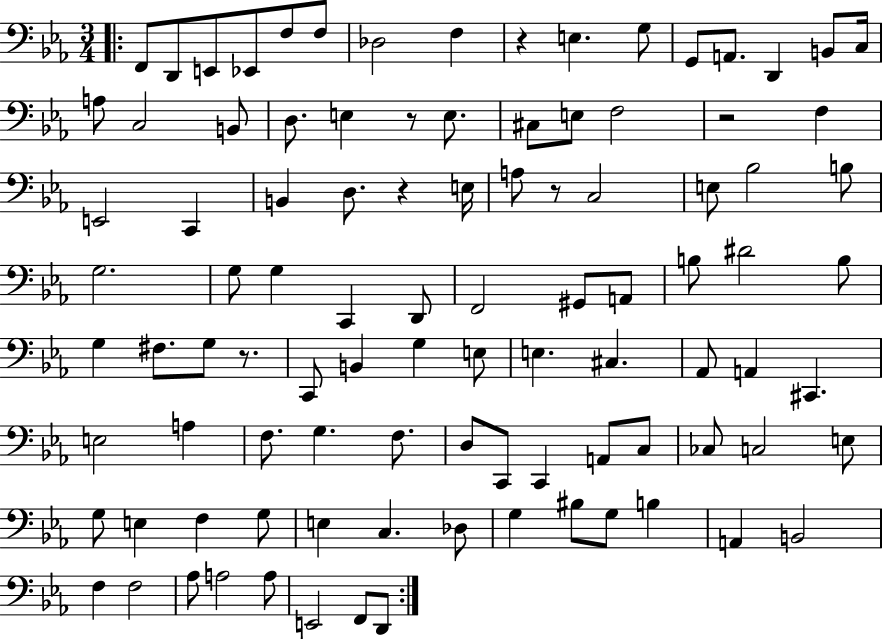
{
  \clef bass
  \numericTimeSignature
  \time 3/4
  \key ees \major
  \repeat volta 2 { \bar ".|:" f,8 d,8 e,8 ees,8 f8 f8 | des2 f4 | r4 e4. g8 | g,8 a,8. d,4 b,8 c16 | \break a8 c2 b,8 | d8. e4 r8 e8. | cis8 e8 f2 | r2 f4 | \break e,2 c,4 | b,4 d8. r4 e16 | a8 r8 c2 | e8 bes2 b8 | \break g2. | g8 g4 c,4 d,8 | f,2 gis,8 a,8 | b8 dis'2 b8 | \break g4 fis8. g8 r8. | c,8 b,4 g4 e8 | e4. cis4. | aes,8 a,4 cis,4. | \break e2 a4 | f8. g4. f8. | d8 c,8 c,4 a,8 c8 | ces8 c2 e8 | \break g8 e4 f4 g8 | e4 c4. des8 | g4 bis8 g8 b4 | a,4 b,2 | \break f4 f2 | aes8 a2 a8 | e,2 f,8 d,8 | }
}